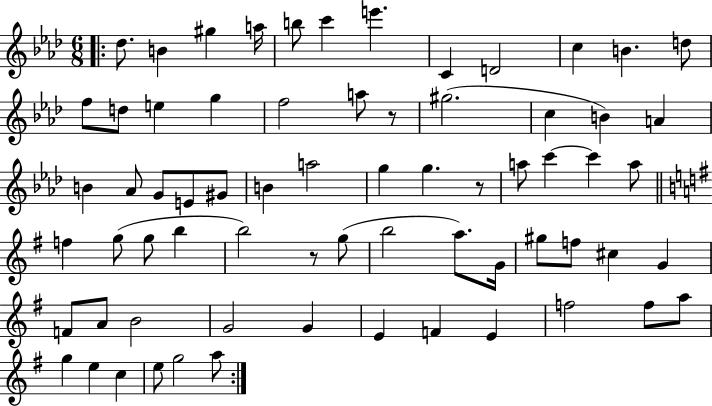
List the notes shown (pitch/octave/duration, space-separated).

Db5/e. B4/q G#5/q A5/s B5/e C6/q E6/q. C4/q D4/h C5/q B4/q. D5/e F5/e D5/e E5/q G5/q F5/h A5/e R/e G#5/h. C5/q B4/q A4/q B4/q Ab4/e G4/e E4/e G#4/e B4/q A5/h G5/q G5/q. R/e A5/e C6/q C6/q A5/e F5/q G5/e G5/e B5/q B5/h R/e G5/e B5/h A5/e. G4/s G#5/e F5/e C#5/q G4/q F4/e A4/e B4/h G4/h G4/q E4/q F4/q E4/q F5/h F5/e A5/e G5/q E5/q C5/q E5/e G5/h A5/e